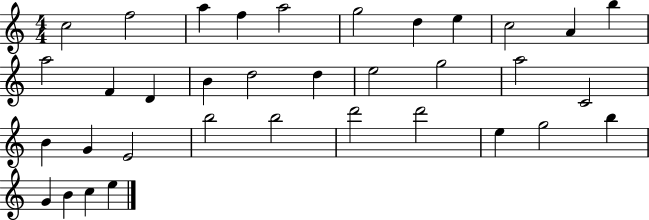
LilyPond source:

{
  \clef treble
  \numericTimeSignature
  \time 4/4
  \key c \major
  c''2 f''2 | a''4 f''4 a''2 | g''2 d''4 e''4 | c''2 a'4 b''4 | \break a''2 f'4 d'4 | b'4 d''2 d''4 | e''2 g''2 | a''2 c'2 | \break b'4 g'4 e'2 | b''2 b''2 | d'''2 d'''2 | e''4 g''2 b''4 | \break g'4 b'4 c''4 e''4 | \bar "|."
}